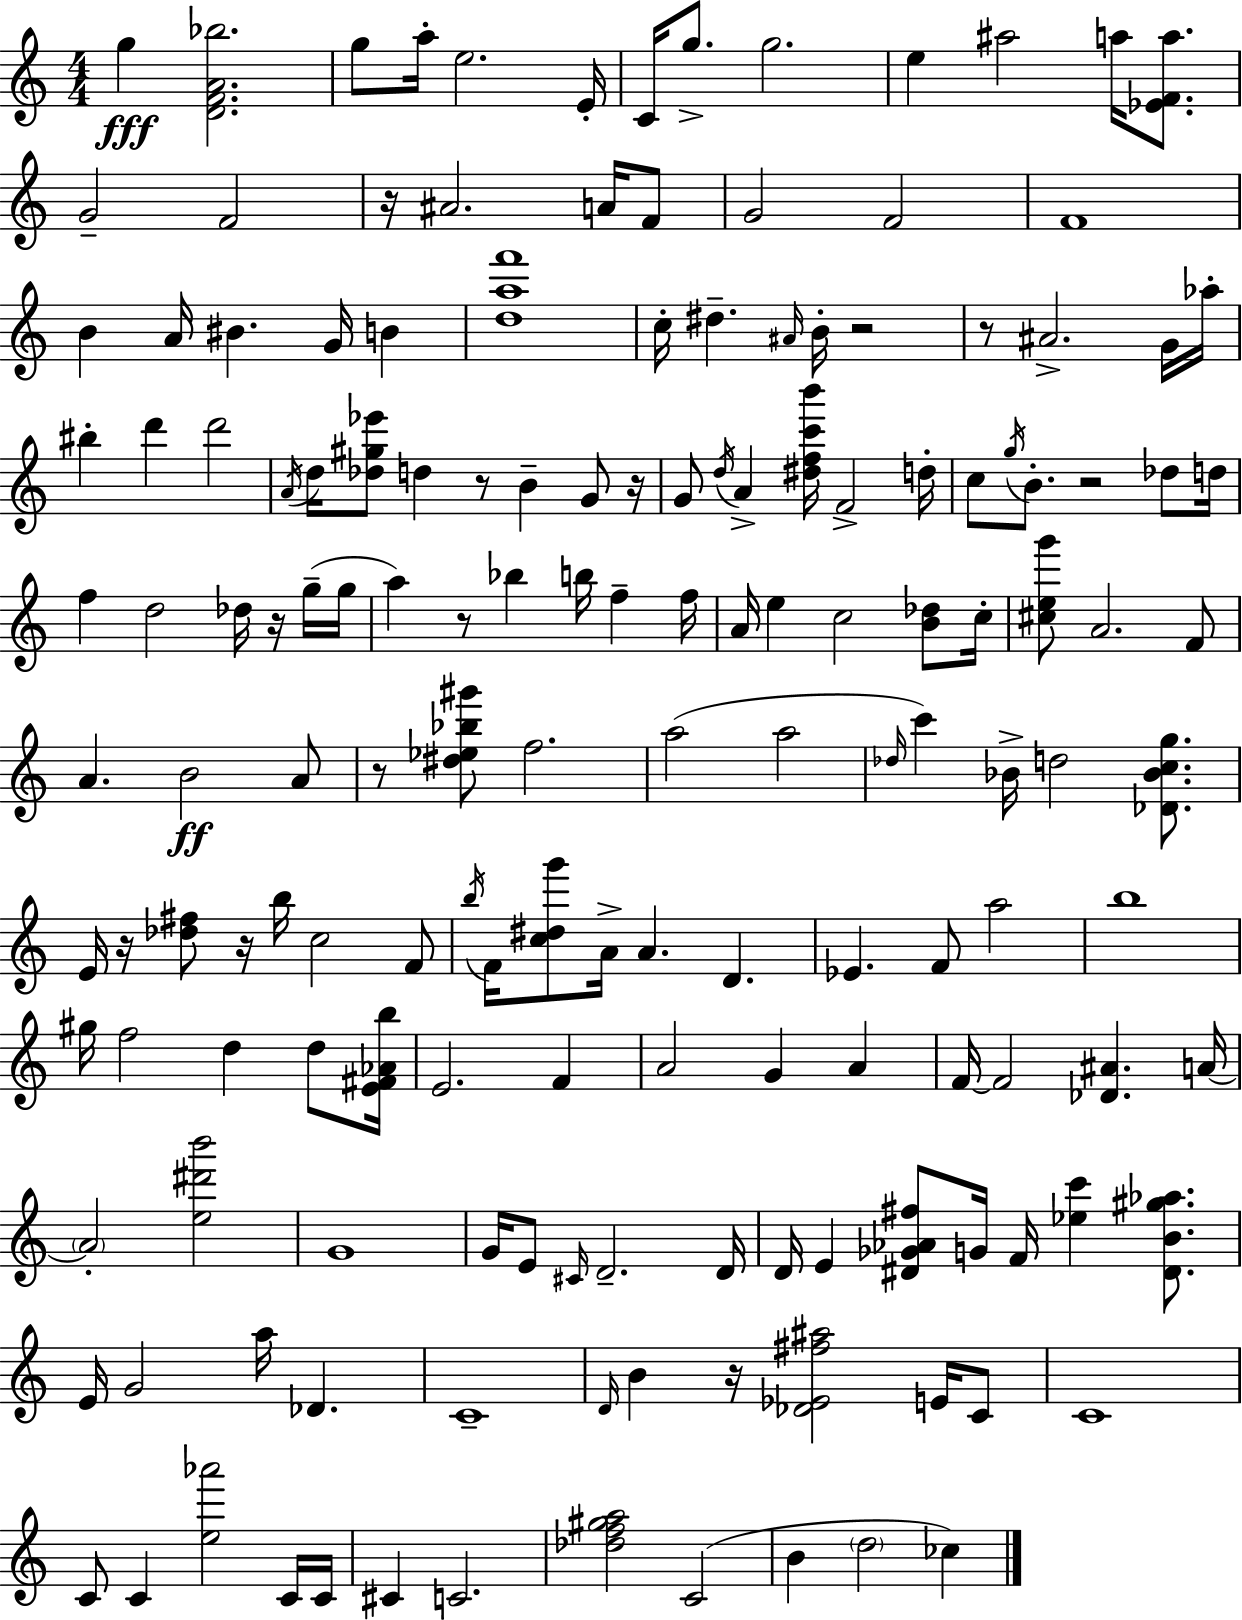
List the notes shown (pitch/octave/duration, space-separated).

G5/q [D4,F4,A4,Bb5]/h. G5/e A5/s E5/h. E4/s C4/s G5/e. G5/h. E5/q A#5/h A5/s [Eb4,F4,A5]/e. G4/h F4/h R/s A#4/h. A4/s F4/e G4/h F4/h F4/w B4/q A4/s B#4/q. G4/s B4/q [D5,A5,F6]/w C5/s D#5/q. {A#4/s} B4/s R/h R/e A#4/h. G4/s Ab5/s B#5/q D6/q D6/h {A4/s} D5/s [Db5,G#5,Eb6]/e D5/q R/e B4/q G4/e R/s G4/e {D5/s} A4/q [D#5,F5,C6,B6]/s F4/h D5/s C5/e {G5/s} B4/e. R/h Db5/e D5/s F5/q D5/h Db5/s R/s G5/s G5/s A5/q R/e Bb5/q B5/s F5/q F5/s A4/s E5/q C5/h [B4,Db5]/e C5/s [C#5,E5,G6]/e A4/h. F4/e A4/q. B4/h A4/e R/e [D#5,Eb5,Bb5,G#6]/e F5/h. A5/h A5/h {Db5/s} C6/q Bb4/s D5/h [Db4,Bb4,C5,G5]/e. E4/s R/s [Db5,F#5]/e R/s B5/s C5/h F4/e {B5/s} F4/s [C5,D#5,G6]/e A4/s A4/q. D4/q. Eb4/q. F4/e A5/h B5/w G#5/s F5/h D5/q D5/e [E4,F#4,Ab4,B5]/s E4/h. F4/q A4/h G4/q A4/q F4/s F4/h [Db4,A#4]/q. A4/s A4/h [E5,D#6,B6]/h G4/w G4/s E4/e {C#4/s} D4/h. D4/s D4/s E4/q [D#4,Gb4,Ab4,F#5]/e G4/s F4/s [Eb5,C6]/q [D#4,B4,G#5,Ab5]/e. E4/s G4/h A5/s Db4/q. C4/w {D4/s} B4/q R/s [Db4,Eb4,F#5,A#5]/h E4/s C4/e C4/w C4/e C4/q [E5,Ab6]/h C4/s C4/s C#4/q C4/h. [Db5,F5,G#5,A5]/h C4/h B4/q D5/h Cb5/q